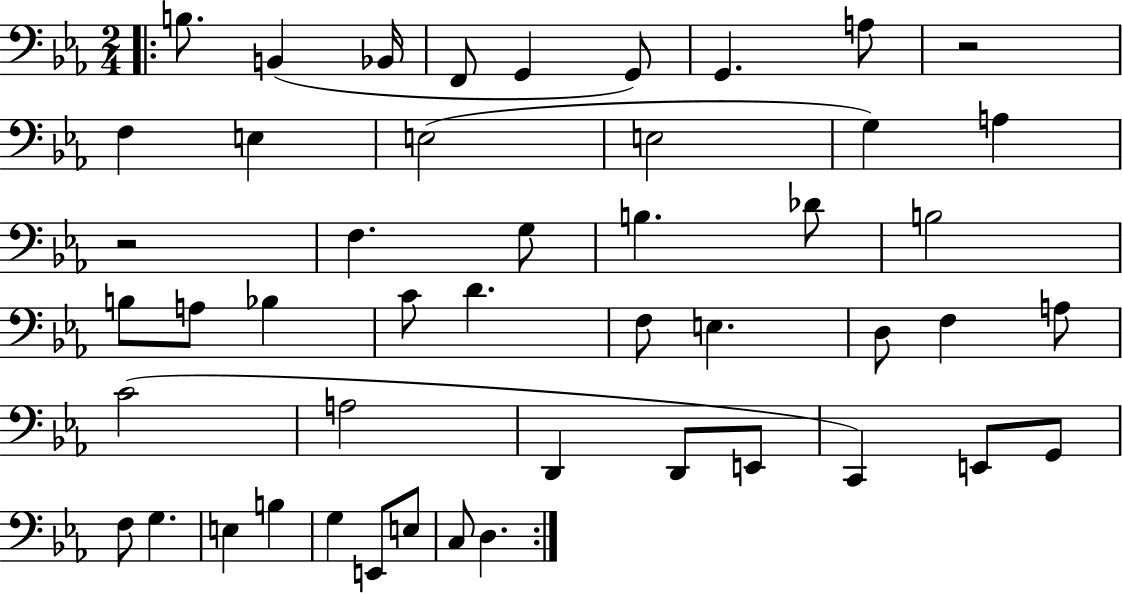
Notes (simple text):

B3/e. B2/q Bb2/s F2/e G2/q G2/e G2/q. A3/e R/h F3/q E3/q E3/h E3/h G3/q A3/q R/h F3/q. G3/e B3/q. Db4/e B3/h B3/e A3/e Bb3/q C4/e D4/q. F3/e E3/q. D3/e F3/q A3/e C4/h A3/h D2/q D2/e E2/e C2/q E2/e G2/e F3/e G3/q. E3/q B3/q G3/q E2/e E3/e C3/e D3/q.